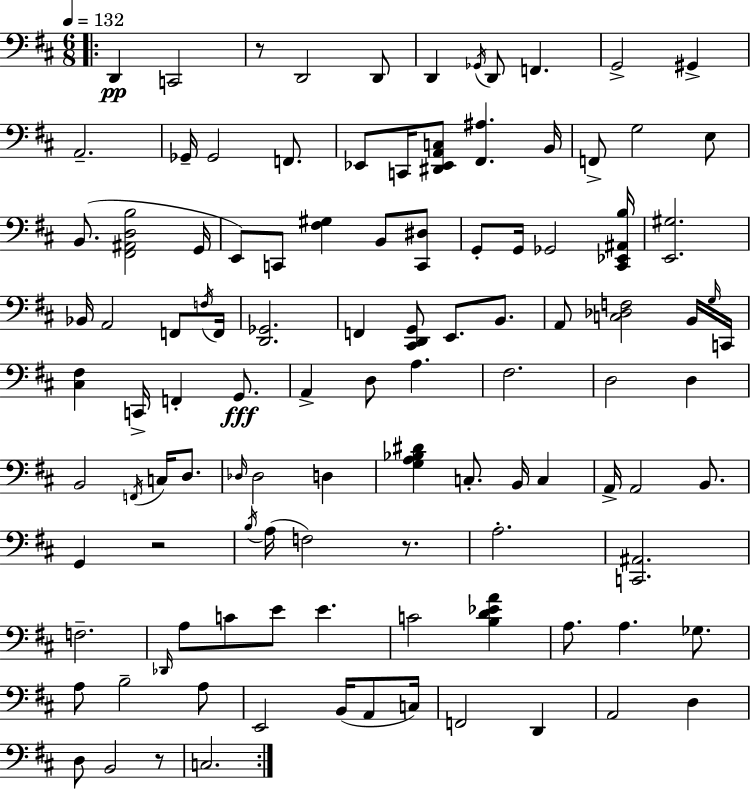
D2/q C2/h R/e D2/h D2/e D2/q {Gb2/s} D2/e F2/q. G2/h G#2/q A2/h. Gb2/s Gb2/h F2/e. Eb2/e C2/s [D#2,Eb2,A2,C3]/e [F#2,A#3]/q. B2/s F2/e G3/h E3/e B2/e. [F#2,A#2,D3,B3]/h G2/s E2/e C2/e [F#3,G#3]/q B2/e [C2,D#3]/e G2/e G2/s Gb2/h [C#2,Eb2,A#2,B3]/s [E2,G#3]/h. Bb2/s A2/h F2/e {F3/s} F2/s [D2,Gb2]/h. F2/q [C#2,D2,G2]/e E2/e. B2/e. A2/e [C3,Db3,F3]/h B2/s {G3/s} C2/s [C#3,F#3]/q C2/s F2/q G2/e. A2/q D3/e A3/q. F#3/h. D3/h D3/q B2/h {F2/s} C3/s D3/e. {Db3/s} Db3/h D3/q [G3,A3,Bb3,D#4]/q C3/e. B2/s C3/q A2/s A2/h B2/e. G2/q R/h {B3/s} A3/s F3/h R/e. A3/h. [C2,A#2]/h. F3/h. {Db2/s} A3/e C4/e E4/e E4/q. C4/h [B3,D4,Eb4,A4]/q A3/e. A3/q. Gb3/e. A3/e B3/h A3/e E2/h B2/s A2/e C3/s F2/h D2/q A2/h D3/q D3/e B2/h R/e C3/h.